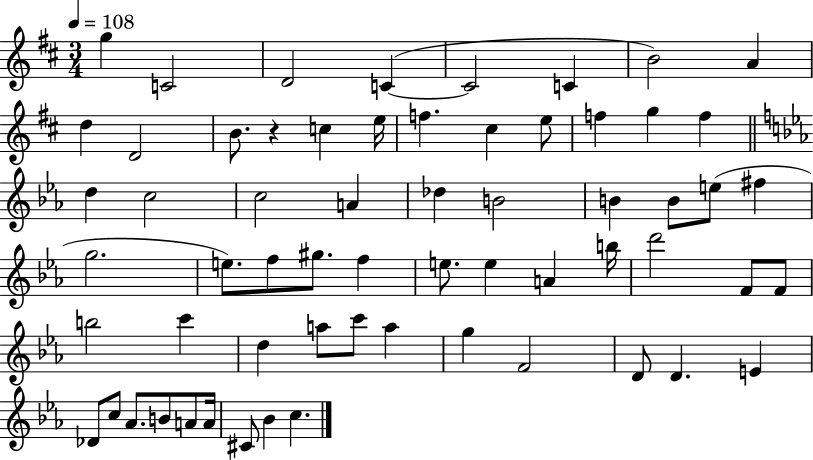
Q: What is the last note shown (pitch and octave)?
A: C5